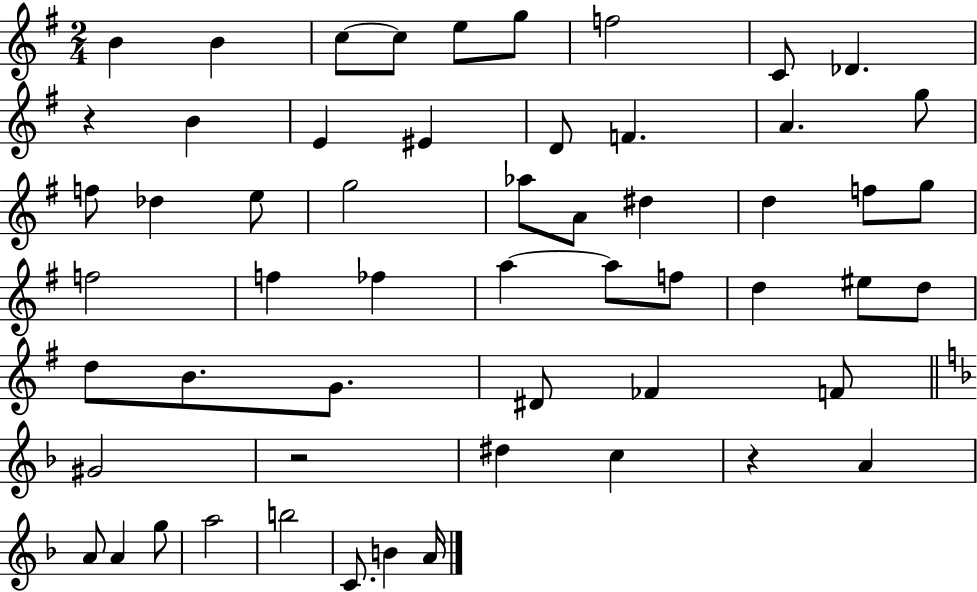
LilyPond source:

{
  \clef treble
  \numericTimeSignature
  \time 2/4
  \key g \major
  b'4 b'4 | c''8~ c''8 e''8 g''8 | f''2 | c'8 des'4. | \break r4 b'4 | e'4 eis'4 | d'8 f'4. | a'4. g''8 | \break f''8 des''4 e''8 | g''2 | aes''8 a'8 dis''4 | d''4 f''8 g''8 | \break f''2 | f''4 fes''4 | a''4~ a''8 f''8 | d''4 eis''8 d''8 | \break d''8 b'8. g'8. | dis'8 fes'4 f'8 | \bar "||" \break \key d \minor gis'2 | r2 | dis''4 c''4 | r4 a'4 | \break a'8 a'4 g''8 | a''2 | b''2 | c'8. b'4 a'16 | \break \bar "|."
}